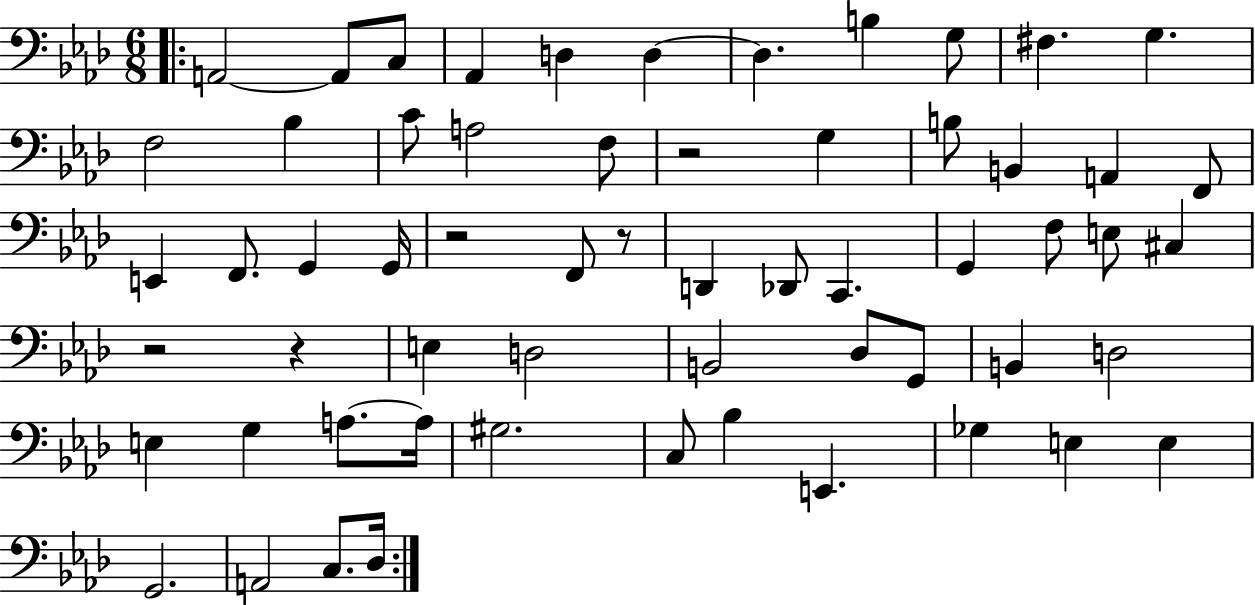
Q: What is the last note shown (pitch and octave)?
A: Db3